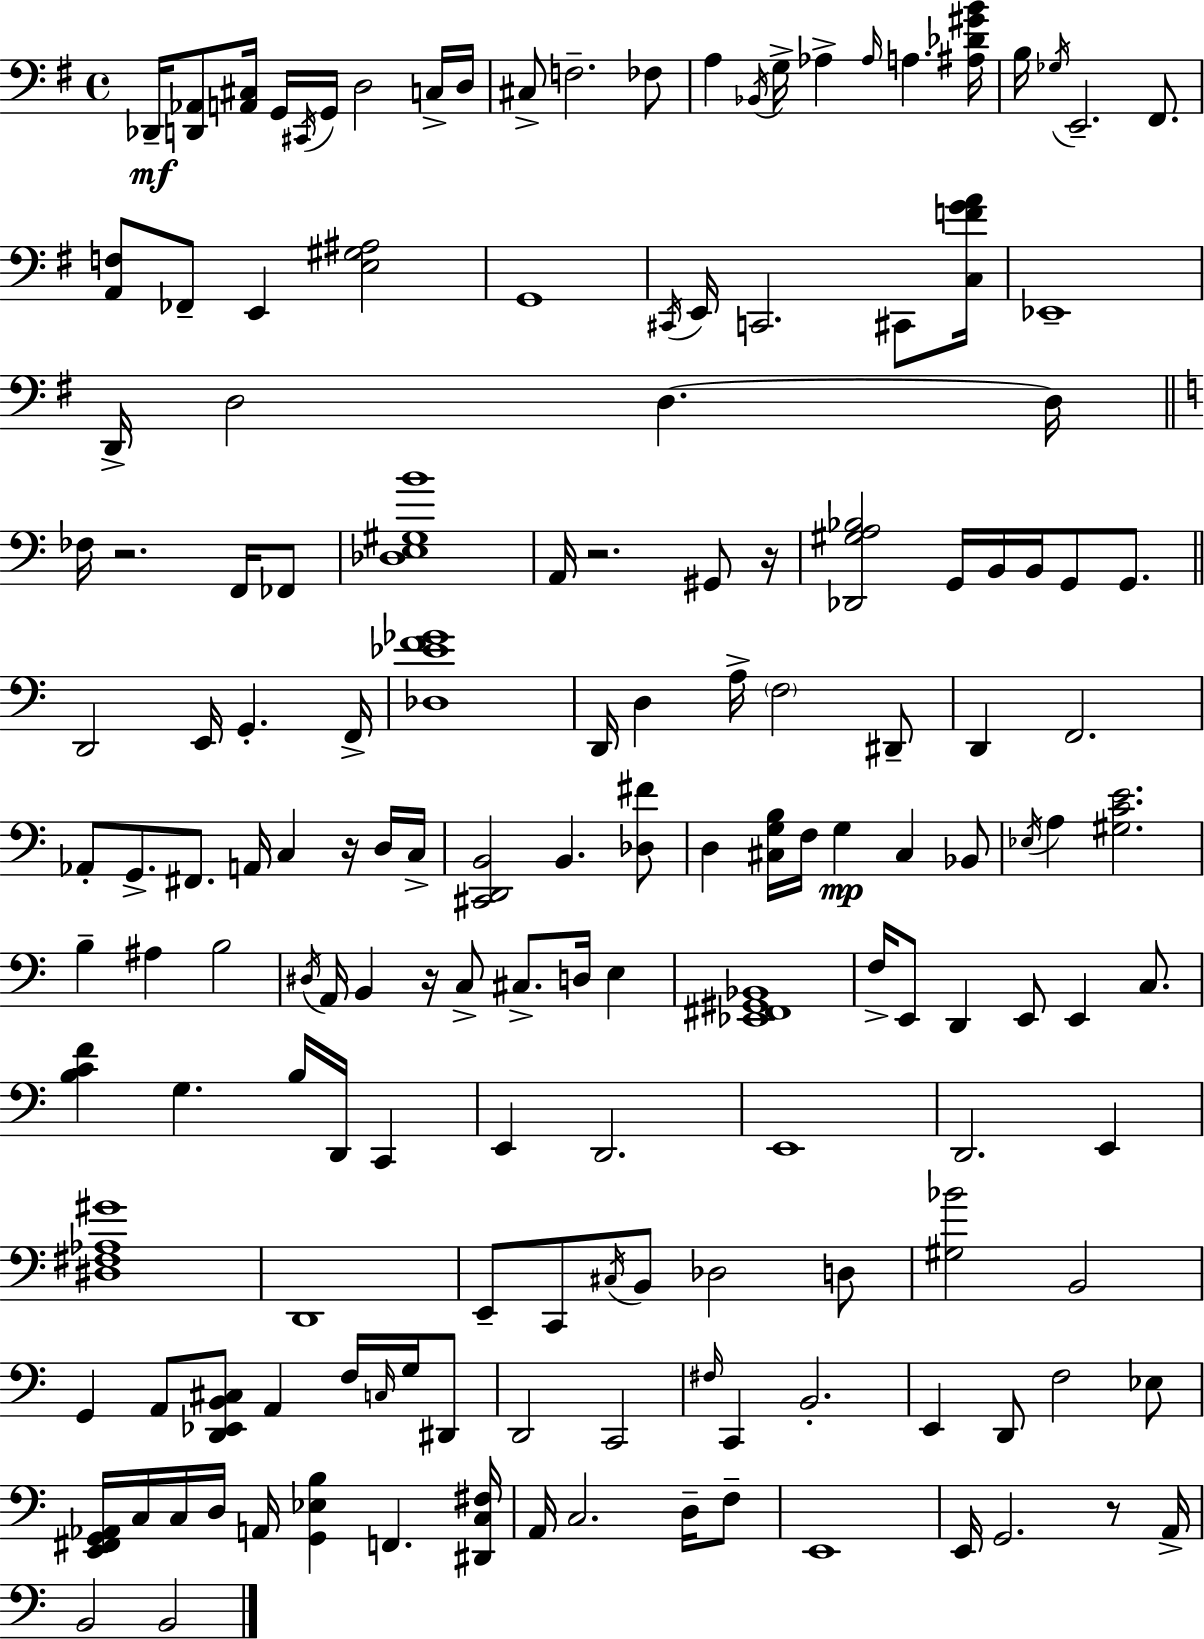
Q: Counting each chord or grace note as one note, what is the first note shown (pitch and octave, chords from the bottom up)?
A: Db2